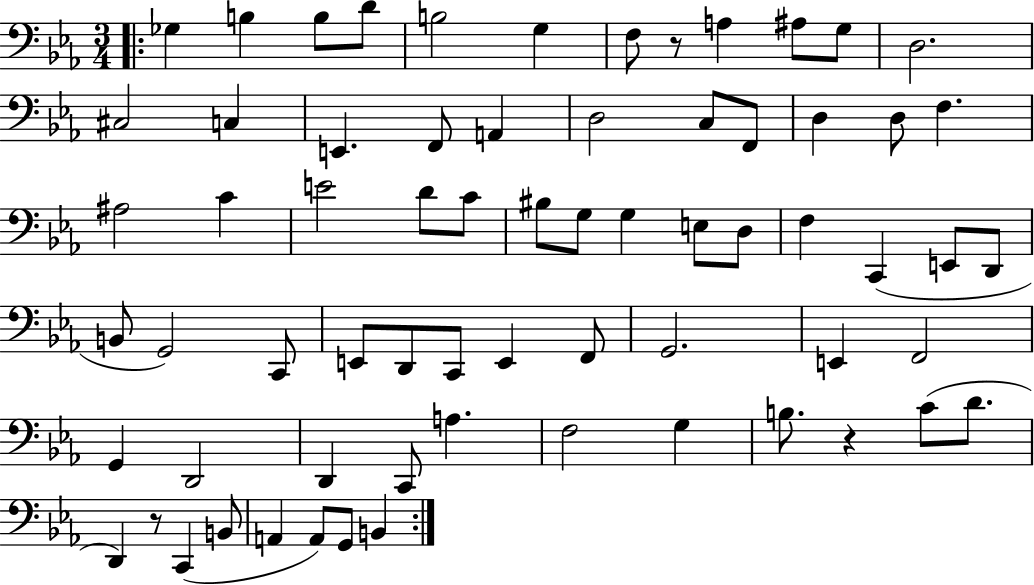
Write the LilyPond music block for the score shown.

{
  \clef bass
  \numericTimeSignature
  \time 3/4
  \key ees \major
  \repeat volta 2 { \bar ".|:" ges4 b4 b8 d'8 | b2 g4 | f8 r8 a4 ais8 g8 | d2. | \break cis2 c4 | e,4. f,8 a,4 | d2 c8 f,8 | d4 d8 f4. | \break ais2 c'4 | e'2 d'8 c'8 | bis8 g8 g4 e8 d8 | f4 c,4( e,8 d,8 | \break b,8 g,2) c,8 | e,8 d,8 c,8 e,4 f,8 | g,2. | e,4 f,2 | \break g,4 d,2 | d,4 c,8 a4. | f2 g4 | b8. r4 c'8( d'8. | \break d,4) r8 c,4( b,8 | a,4 a,8) g,8 b,4 | }
}